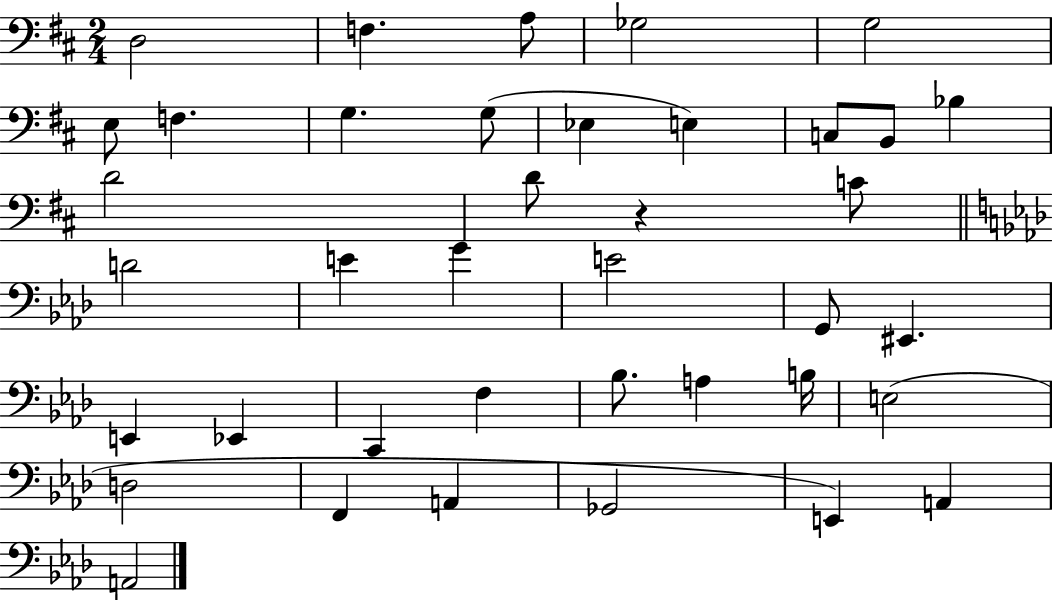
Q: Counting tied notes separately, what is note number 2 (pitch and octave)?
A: F3